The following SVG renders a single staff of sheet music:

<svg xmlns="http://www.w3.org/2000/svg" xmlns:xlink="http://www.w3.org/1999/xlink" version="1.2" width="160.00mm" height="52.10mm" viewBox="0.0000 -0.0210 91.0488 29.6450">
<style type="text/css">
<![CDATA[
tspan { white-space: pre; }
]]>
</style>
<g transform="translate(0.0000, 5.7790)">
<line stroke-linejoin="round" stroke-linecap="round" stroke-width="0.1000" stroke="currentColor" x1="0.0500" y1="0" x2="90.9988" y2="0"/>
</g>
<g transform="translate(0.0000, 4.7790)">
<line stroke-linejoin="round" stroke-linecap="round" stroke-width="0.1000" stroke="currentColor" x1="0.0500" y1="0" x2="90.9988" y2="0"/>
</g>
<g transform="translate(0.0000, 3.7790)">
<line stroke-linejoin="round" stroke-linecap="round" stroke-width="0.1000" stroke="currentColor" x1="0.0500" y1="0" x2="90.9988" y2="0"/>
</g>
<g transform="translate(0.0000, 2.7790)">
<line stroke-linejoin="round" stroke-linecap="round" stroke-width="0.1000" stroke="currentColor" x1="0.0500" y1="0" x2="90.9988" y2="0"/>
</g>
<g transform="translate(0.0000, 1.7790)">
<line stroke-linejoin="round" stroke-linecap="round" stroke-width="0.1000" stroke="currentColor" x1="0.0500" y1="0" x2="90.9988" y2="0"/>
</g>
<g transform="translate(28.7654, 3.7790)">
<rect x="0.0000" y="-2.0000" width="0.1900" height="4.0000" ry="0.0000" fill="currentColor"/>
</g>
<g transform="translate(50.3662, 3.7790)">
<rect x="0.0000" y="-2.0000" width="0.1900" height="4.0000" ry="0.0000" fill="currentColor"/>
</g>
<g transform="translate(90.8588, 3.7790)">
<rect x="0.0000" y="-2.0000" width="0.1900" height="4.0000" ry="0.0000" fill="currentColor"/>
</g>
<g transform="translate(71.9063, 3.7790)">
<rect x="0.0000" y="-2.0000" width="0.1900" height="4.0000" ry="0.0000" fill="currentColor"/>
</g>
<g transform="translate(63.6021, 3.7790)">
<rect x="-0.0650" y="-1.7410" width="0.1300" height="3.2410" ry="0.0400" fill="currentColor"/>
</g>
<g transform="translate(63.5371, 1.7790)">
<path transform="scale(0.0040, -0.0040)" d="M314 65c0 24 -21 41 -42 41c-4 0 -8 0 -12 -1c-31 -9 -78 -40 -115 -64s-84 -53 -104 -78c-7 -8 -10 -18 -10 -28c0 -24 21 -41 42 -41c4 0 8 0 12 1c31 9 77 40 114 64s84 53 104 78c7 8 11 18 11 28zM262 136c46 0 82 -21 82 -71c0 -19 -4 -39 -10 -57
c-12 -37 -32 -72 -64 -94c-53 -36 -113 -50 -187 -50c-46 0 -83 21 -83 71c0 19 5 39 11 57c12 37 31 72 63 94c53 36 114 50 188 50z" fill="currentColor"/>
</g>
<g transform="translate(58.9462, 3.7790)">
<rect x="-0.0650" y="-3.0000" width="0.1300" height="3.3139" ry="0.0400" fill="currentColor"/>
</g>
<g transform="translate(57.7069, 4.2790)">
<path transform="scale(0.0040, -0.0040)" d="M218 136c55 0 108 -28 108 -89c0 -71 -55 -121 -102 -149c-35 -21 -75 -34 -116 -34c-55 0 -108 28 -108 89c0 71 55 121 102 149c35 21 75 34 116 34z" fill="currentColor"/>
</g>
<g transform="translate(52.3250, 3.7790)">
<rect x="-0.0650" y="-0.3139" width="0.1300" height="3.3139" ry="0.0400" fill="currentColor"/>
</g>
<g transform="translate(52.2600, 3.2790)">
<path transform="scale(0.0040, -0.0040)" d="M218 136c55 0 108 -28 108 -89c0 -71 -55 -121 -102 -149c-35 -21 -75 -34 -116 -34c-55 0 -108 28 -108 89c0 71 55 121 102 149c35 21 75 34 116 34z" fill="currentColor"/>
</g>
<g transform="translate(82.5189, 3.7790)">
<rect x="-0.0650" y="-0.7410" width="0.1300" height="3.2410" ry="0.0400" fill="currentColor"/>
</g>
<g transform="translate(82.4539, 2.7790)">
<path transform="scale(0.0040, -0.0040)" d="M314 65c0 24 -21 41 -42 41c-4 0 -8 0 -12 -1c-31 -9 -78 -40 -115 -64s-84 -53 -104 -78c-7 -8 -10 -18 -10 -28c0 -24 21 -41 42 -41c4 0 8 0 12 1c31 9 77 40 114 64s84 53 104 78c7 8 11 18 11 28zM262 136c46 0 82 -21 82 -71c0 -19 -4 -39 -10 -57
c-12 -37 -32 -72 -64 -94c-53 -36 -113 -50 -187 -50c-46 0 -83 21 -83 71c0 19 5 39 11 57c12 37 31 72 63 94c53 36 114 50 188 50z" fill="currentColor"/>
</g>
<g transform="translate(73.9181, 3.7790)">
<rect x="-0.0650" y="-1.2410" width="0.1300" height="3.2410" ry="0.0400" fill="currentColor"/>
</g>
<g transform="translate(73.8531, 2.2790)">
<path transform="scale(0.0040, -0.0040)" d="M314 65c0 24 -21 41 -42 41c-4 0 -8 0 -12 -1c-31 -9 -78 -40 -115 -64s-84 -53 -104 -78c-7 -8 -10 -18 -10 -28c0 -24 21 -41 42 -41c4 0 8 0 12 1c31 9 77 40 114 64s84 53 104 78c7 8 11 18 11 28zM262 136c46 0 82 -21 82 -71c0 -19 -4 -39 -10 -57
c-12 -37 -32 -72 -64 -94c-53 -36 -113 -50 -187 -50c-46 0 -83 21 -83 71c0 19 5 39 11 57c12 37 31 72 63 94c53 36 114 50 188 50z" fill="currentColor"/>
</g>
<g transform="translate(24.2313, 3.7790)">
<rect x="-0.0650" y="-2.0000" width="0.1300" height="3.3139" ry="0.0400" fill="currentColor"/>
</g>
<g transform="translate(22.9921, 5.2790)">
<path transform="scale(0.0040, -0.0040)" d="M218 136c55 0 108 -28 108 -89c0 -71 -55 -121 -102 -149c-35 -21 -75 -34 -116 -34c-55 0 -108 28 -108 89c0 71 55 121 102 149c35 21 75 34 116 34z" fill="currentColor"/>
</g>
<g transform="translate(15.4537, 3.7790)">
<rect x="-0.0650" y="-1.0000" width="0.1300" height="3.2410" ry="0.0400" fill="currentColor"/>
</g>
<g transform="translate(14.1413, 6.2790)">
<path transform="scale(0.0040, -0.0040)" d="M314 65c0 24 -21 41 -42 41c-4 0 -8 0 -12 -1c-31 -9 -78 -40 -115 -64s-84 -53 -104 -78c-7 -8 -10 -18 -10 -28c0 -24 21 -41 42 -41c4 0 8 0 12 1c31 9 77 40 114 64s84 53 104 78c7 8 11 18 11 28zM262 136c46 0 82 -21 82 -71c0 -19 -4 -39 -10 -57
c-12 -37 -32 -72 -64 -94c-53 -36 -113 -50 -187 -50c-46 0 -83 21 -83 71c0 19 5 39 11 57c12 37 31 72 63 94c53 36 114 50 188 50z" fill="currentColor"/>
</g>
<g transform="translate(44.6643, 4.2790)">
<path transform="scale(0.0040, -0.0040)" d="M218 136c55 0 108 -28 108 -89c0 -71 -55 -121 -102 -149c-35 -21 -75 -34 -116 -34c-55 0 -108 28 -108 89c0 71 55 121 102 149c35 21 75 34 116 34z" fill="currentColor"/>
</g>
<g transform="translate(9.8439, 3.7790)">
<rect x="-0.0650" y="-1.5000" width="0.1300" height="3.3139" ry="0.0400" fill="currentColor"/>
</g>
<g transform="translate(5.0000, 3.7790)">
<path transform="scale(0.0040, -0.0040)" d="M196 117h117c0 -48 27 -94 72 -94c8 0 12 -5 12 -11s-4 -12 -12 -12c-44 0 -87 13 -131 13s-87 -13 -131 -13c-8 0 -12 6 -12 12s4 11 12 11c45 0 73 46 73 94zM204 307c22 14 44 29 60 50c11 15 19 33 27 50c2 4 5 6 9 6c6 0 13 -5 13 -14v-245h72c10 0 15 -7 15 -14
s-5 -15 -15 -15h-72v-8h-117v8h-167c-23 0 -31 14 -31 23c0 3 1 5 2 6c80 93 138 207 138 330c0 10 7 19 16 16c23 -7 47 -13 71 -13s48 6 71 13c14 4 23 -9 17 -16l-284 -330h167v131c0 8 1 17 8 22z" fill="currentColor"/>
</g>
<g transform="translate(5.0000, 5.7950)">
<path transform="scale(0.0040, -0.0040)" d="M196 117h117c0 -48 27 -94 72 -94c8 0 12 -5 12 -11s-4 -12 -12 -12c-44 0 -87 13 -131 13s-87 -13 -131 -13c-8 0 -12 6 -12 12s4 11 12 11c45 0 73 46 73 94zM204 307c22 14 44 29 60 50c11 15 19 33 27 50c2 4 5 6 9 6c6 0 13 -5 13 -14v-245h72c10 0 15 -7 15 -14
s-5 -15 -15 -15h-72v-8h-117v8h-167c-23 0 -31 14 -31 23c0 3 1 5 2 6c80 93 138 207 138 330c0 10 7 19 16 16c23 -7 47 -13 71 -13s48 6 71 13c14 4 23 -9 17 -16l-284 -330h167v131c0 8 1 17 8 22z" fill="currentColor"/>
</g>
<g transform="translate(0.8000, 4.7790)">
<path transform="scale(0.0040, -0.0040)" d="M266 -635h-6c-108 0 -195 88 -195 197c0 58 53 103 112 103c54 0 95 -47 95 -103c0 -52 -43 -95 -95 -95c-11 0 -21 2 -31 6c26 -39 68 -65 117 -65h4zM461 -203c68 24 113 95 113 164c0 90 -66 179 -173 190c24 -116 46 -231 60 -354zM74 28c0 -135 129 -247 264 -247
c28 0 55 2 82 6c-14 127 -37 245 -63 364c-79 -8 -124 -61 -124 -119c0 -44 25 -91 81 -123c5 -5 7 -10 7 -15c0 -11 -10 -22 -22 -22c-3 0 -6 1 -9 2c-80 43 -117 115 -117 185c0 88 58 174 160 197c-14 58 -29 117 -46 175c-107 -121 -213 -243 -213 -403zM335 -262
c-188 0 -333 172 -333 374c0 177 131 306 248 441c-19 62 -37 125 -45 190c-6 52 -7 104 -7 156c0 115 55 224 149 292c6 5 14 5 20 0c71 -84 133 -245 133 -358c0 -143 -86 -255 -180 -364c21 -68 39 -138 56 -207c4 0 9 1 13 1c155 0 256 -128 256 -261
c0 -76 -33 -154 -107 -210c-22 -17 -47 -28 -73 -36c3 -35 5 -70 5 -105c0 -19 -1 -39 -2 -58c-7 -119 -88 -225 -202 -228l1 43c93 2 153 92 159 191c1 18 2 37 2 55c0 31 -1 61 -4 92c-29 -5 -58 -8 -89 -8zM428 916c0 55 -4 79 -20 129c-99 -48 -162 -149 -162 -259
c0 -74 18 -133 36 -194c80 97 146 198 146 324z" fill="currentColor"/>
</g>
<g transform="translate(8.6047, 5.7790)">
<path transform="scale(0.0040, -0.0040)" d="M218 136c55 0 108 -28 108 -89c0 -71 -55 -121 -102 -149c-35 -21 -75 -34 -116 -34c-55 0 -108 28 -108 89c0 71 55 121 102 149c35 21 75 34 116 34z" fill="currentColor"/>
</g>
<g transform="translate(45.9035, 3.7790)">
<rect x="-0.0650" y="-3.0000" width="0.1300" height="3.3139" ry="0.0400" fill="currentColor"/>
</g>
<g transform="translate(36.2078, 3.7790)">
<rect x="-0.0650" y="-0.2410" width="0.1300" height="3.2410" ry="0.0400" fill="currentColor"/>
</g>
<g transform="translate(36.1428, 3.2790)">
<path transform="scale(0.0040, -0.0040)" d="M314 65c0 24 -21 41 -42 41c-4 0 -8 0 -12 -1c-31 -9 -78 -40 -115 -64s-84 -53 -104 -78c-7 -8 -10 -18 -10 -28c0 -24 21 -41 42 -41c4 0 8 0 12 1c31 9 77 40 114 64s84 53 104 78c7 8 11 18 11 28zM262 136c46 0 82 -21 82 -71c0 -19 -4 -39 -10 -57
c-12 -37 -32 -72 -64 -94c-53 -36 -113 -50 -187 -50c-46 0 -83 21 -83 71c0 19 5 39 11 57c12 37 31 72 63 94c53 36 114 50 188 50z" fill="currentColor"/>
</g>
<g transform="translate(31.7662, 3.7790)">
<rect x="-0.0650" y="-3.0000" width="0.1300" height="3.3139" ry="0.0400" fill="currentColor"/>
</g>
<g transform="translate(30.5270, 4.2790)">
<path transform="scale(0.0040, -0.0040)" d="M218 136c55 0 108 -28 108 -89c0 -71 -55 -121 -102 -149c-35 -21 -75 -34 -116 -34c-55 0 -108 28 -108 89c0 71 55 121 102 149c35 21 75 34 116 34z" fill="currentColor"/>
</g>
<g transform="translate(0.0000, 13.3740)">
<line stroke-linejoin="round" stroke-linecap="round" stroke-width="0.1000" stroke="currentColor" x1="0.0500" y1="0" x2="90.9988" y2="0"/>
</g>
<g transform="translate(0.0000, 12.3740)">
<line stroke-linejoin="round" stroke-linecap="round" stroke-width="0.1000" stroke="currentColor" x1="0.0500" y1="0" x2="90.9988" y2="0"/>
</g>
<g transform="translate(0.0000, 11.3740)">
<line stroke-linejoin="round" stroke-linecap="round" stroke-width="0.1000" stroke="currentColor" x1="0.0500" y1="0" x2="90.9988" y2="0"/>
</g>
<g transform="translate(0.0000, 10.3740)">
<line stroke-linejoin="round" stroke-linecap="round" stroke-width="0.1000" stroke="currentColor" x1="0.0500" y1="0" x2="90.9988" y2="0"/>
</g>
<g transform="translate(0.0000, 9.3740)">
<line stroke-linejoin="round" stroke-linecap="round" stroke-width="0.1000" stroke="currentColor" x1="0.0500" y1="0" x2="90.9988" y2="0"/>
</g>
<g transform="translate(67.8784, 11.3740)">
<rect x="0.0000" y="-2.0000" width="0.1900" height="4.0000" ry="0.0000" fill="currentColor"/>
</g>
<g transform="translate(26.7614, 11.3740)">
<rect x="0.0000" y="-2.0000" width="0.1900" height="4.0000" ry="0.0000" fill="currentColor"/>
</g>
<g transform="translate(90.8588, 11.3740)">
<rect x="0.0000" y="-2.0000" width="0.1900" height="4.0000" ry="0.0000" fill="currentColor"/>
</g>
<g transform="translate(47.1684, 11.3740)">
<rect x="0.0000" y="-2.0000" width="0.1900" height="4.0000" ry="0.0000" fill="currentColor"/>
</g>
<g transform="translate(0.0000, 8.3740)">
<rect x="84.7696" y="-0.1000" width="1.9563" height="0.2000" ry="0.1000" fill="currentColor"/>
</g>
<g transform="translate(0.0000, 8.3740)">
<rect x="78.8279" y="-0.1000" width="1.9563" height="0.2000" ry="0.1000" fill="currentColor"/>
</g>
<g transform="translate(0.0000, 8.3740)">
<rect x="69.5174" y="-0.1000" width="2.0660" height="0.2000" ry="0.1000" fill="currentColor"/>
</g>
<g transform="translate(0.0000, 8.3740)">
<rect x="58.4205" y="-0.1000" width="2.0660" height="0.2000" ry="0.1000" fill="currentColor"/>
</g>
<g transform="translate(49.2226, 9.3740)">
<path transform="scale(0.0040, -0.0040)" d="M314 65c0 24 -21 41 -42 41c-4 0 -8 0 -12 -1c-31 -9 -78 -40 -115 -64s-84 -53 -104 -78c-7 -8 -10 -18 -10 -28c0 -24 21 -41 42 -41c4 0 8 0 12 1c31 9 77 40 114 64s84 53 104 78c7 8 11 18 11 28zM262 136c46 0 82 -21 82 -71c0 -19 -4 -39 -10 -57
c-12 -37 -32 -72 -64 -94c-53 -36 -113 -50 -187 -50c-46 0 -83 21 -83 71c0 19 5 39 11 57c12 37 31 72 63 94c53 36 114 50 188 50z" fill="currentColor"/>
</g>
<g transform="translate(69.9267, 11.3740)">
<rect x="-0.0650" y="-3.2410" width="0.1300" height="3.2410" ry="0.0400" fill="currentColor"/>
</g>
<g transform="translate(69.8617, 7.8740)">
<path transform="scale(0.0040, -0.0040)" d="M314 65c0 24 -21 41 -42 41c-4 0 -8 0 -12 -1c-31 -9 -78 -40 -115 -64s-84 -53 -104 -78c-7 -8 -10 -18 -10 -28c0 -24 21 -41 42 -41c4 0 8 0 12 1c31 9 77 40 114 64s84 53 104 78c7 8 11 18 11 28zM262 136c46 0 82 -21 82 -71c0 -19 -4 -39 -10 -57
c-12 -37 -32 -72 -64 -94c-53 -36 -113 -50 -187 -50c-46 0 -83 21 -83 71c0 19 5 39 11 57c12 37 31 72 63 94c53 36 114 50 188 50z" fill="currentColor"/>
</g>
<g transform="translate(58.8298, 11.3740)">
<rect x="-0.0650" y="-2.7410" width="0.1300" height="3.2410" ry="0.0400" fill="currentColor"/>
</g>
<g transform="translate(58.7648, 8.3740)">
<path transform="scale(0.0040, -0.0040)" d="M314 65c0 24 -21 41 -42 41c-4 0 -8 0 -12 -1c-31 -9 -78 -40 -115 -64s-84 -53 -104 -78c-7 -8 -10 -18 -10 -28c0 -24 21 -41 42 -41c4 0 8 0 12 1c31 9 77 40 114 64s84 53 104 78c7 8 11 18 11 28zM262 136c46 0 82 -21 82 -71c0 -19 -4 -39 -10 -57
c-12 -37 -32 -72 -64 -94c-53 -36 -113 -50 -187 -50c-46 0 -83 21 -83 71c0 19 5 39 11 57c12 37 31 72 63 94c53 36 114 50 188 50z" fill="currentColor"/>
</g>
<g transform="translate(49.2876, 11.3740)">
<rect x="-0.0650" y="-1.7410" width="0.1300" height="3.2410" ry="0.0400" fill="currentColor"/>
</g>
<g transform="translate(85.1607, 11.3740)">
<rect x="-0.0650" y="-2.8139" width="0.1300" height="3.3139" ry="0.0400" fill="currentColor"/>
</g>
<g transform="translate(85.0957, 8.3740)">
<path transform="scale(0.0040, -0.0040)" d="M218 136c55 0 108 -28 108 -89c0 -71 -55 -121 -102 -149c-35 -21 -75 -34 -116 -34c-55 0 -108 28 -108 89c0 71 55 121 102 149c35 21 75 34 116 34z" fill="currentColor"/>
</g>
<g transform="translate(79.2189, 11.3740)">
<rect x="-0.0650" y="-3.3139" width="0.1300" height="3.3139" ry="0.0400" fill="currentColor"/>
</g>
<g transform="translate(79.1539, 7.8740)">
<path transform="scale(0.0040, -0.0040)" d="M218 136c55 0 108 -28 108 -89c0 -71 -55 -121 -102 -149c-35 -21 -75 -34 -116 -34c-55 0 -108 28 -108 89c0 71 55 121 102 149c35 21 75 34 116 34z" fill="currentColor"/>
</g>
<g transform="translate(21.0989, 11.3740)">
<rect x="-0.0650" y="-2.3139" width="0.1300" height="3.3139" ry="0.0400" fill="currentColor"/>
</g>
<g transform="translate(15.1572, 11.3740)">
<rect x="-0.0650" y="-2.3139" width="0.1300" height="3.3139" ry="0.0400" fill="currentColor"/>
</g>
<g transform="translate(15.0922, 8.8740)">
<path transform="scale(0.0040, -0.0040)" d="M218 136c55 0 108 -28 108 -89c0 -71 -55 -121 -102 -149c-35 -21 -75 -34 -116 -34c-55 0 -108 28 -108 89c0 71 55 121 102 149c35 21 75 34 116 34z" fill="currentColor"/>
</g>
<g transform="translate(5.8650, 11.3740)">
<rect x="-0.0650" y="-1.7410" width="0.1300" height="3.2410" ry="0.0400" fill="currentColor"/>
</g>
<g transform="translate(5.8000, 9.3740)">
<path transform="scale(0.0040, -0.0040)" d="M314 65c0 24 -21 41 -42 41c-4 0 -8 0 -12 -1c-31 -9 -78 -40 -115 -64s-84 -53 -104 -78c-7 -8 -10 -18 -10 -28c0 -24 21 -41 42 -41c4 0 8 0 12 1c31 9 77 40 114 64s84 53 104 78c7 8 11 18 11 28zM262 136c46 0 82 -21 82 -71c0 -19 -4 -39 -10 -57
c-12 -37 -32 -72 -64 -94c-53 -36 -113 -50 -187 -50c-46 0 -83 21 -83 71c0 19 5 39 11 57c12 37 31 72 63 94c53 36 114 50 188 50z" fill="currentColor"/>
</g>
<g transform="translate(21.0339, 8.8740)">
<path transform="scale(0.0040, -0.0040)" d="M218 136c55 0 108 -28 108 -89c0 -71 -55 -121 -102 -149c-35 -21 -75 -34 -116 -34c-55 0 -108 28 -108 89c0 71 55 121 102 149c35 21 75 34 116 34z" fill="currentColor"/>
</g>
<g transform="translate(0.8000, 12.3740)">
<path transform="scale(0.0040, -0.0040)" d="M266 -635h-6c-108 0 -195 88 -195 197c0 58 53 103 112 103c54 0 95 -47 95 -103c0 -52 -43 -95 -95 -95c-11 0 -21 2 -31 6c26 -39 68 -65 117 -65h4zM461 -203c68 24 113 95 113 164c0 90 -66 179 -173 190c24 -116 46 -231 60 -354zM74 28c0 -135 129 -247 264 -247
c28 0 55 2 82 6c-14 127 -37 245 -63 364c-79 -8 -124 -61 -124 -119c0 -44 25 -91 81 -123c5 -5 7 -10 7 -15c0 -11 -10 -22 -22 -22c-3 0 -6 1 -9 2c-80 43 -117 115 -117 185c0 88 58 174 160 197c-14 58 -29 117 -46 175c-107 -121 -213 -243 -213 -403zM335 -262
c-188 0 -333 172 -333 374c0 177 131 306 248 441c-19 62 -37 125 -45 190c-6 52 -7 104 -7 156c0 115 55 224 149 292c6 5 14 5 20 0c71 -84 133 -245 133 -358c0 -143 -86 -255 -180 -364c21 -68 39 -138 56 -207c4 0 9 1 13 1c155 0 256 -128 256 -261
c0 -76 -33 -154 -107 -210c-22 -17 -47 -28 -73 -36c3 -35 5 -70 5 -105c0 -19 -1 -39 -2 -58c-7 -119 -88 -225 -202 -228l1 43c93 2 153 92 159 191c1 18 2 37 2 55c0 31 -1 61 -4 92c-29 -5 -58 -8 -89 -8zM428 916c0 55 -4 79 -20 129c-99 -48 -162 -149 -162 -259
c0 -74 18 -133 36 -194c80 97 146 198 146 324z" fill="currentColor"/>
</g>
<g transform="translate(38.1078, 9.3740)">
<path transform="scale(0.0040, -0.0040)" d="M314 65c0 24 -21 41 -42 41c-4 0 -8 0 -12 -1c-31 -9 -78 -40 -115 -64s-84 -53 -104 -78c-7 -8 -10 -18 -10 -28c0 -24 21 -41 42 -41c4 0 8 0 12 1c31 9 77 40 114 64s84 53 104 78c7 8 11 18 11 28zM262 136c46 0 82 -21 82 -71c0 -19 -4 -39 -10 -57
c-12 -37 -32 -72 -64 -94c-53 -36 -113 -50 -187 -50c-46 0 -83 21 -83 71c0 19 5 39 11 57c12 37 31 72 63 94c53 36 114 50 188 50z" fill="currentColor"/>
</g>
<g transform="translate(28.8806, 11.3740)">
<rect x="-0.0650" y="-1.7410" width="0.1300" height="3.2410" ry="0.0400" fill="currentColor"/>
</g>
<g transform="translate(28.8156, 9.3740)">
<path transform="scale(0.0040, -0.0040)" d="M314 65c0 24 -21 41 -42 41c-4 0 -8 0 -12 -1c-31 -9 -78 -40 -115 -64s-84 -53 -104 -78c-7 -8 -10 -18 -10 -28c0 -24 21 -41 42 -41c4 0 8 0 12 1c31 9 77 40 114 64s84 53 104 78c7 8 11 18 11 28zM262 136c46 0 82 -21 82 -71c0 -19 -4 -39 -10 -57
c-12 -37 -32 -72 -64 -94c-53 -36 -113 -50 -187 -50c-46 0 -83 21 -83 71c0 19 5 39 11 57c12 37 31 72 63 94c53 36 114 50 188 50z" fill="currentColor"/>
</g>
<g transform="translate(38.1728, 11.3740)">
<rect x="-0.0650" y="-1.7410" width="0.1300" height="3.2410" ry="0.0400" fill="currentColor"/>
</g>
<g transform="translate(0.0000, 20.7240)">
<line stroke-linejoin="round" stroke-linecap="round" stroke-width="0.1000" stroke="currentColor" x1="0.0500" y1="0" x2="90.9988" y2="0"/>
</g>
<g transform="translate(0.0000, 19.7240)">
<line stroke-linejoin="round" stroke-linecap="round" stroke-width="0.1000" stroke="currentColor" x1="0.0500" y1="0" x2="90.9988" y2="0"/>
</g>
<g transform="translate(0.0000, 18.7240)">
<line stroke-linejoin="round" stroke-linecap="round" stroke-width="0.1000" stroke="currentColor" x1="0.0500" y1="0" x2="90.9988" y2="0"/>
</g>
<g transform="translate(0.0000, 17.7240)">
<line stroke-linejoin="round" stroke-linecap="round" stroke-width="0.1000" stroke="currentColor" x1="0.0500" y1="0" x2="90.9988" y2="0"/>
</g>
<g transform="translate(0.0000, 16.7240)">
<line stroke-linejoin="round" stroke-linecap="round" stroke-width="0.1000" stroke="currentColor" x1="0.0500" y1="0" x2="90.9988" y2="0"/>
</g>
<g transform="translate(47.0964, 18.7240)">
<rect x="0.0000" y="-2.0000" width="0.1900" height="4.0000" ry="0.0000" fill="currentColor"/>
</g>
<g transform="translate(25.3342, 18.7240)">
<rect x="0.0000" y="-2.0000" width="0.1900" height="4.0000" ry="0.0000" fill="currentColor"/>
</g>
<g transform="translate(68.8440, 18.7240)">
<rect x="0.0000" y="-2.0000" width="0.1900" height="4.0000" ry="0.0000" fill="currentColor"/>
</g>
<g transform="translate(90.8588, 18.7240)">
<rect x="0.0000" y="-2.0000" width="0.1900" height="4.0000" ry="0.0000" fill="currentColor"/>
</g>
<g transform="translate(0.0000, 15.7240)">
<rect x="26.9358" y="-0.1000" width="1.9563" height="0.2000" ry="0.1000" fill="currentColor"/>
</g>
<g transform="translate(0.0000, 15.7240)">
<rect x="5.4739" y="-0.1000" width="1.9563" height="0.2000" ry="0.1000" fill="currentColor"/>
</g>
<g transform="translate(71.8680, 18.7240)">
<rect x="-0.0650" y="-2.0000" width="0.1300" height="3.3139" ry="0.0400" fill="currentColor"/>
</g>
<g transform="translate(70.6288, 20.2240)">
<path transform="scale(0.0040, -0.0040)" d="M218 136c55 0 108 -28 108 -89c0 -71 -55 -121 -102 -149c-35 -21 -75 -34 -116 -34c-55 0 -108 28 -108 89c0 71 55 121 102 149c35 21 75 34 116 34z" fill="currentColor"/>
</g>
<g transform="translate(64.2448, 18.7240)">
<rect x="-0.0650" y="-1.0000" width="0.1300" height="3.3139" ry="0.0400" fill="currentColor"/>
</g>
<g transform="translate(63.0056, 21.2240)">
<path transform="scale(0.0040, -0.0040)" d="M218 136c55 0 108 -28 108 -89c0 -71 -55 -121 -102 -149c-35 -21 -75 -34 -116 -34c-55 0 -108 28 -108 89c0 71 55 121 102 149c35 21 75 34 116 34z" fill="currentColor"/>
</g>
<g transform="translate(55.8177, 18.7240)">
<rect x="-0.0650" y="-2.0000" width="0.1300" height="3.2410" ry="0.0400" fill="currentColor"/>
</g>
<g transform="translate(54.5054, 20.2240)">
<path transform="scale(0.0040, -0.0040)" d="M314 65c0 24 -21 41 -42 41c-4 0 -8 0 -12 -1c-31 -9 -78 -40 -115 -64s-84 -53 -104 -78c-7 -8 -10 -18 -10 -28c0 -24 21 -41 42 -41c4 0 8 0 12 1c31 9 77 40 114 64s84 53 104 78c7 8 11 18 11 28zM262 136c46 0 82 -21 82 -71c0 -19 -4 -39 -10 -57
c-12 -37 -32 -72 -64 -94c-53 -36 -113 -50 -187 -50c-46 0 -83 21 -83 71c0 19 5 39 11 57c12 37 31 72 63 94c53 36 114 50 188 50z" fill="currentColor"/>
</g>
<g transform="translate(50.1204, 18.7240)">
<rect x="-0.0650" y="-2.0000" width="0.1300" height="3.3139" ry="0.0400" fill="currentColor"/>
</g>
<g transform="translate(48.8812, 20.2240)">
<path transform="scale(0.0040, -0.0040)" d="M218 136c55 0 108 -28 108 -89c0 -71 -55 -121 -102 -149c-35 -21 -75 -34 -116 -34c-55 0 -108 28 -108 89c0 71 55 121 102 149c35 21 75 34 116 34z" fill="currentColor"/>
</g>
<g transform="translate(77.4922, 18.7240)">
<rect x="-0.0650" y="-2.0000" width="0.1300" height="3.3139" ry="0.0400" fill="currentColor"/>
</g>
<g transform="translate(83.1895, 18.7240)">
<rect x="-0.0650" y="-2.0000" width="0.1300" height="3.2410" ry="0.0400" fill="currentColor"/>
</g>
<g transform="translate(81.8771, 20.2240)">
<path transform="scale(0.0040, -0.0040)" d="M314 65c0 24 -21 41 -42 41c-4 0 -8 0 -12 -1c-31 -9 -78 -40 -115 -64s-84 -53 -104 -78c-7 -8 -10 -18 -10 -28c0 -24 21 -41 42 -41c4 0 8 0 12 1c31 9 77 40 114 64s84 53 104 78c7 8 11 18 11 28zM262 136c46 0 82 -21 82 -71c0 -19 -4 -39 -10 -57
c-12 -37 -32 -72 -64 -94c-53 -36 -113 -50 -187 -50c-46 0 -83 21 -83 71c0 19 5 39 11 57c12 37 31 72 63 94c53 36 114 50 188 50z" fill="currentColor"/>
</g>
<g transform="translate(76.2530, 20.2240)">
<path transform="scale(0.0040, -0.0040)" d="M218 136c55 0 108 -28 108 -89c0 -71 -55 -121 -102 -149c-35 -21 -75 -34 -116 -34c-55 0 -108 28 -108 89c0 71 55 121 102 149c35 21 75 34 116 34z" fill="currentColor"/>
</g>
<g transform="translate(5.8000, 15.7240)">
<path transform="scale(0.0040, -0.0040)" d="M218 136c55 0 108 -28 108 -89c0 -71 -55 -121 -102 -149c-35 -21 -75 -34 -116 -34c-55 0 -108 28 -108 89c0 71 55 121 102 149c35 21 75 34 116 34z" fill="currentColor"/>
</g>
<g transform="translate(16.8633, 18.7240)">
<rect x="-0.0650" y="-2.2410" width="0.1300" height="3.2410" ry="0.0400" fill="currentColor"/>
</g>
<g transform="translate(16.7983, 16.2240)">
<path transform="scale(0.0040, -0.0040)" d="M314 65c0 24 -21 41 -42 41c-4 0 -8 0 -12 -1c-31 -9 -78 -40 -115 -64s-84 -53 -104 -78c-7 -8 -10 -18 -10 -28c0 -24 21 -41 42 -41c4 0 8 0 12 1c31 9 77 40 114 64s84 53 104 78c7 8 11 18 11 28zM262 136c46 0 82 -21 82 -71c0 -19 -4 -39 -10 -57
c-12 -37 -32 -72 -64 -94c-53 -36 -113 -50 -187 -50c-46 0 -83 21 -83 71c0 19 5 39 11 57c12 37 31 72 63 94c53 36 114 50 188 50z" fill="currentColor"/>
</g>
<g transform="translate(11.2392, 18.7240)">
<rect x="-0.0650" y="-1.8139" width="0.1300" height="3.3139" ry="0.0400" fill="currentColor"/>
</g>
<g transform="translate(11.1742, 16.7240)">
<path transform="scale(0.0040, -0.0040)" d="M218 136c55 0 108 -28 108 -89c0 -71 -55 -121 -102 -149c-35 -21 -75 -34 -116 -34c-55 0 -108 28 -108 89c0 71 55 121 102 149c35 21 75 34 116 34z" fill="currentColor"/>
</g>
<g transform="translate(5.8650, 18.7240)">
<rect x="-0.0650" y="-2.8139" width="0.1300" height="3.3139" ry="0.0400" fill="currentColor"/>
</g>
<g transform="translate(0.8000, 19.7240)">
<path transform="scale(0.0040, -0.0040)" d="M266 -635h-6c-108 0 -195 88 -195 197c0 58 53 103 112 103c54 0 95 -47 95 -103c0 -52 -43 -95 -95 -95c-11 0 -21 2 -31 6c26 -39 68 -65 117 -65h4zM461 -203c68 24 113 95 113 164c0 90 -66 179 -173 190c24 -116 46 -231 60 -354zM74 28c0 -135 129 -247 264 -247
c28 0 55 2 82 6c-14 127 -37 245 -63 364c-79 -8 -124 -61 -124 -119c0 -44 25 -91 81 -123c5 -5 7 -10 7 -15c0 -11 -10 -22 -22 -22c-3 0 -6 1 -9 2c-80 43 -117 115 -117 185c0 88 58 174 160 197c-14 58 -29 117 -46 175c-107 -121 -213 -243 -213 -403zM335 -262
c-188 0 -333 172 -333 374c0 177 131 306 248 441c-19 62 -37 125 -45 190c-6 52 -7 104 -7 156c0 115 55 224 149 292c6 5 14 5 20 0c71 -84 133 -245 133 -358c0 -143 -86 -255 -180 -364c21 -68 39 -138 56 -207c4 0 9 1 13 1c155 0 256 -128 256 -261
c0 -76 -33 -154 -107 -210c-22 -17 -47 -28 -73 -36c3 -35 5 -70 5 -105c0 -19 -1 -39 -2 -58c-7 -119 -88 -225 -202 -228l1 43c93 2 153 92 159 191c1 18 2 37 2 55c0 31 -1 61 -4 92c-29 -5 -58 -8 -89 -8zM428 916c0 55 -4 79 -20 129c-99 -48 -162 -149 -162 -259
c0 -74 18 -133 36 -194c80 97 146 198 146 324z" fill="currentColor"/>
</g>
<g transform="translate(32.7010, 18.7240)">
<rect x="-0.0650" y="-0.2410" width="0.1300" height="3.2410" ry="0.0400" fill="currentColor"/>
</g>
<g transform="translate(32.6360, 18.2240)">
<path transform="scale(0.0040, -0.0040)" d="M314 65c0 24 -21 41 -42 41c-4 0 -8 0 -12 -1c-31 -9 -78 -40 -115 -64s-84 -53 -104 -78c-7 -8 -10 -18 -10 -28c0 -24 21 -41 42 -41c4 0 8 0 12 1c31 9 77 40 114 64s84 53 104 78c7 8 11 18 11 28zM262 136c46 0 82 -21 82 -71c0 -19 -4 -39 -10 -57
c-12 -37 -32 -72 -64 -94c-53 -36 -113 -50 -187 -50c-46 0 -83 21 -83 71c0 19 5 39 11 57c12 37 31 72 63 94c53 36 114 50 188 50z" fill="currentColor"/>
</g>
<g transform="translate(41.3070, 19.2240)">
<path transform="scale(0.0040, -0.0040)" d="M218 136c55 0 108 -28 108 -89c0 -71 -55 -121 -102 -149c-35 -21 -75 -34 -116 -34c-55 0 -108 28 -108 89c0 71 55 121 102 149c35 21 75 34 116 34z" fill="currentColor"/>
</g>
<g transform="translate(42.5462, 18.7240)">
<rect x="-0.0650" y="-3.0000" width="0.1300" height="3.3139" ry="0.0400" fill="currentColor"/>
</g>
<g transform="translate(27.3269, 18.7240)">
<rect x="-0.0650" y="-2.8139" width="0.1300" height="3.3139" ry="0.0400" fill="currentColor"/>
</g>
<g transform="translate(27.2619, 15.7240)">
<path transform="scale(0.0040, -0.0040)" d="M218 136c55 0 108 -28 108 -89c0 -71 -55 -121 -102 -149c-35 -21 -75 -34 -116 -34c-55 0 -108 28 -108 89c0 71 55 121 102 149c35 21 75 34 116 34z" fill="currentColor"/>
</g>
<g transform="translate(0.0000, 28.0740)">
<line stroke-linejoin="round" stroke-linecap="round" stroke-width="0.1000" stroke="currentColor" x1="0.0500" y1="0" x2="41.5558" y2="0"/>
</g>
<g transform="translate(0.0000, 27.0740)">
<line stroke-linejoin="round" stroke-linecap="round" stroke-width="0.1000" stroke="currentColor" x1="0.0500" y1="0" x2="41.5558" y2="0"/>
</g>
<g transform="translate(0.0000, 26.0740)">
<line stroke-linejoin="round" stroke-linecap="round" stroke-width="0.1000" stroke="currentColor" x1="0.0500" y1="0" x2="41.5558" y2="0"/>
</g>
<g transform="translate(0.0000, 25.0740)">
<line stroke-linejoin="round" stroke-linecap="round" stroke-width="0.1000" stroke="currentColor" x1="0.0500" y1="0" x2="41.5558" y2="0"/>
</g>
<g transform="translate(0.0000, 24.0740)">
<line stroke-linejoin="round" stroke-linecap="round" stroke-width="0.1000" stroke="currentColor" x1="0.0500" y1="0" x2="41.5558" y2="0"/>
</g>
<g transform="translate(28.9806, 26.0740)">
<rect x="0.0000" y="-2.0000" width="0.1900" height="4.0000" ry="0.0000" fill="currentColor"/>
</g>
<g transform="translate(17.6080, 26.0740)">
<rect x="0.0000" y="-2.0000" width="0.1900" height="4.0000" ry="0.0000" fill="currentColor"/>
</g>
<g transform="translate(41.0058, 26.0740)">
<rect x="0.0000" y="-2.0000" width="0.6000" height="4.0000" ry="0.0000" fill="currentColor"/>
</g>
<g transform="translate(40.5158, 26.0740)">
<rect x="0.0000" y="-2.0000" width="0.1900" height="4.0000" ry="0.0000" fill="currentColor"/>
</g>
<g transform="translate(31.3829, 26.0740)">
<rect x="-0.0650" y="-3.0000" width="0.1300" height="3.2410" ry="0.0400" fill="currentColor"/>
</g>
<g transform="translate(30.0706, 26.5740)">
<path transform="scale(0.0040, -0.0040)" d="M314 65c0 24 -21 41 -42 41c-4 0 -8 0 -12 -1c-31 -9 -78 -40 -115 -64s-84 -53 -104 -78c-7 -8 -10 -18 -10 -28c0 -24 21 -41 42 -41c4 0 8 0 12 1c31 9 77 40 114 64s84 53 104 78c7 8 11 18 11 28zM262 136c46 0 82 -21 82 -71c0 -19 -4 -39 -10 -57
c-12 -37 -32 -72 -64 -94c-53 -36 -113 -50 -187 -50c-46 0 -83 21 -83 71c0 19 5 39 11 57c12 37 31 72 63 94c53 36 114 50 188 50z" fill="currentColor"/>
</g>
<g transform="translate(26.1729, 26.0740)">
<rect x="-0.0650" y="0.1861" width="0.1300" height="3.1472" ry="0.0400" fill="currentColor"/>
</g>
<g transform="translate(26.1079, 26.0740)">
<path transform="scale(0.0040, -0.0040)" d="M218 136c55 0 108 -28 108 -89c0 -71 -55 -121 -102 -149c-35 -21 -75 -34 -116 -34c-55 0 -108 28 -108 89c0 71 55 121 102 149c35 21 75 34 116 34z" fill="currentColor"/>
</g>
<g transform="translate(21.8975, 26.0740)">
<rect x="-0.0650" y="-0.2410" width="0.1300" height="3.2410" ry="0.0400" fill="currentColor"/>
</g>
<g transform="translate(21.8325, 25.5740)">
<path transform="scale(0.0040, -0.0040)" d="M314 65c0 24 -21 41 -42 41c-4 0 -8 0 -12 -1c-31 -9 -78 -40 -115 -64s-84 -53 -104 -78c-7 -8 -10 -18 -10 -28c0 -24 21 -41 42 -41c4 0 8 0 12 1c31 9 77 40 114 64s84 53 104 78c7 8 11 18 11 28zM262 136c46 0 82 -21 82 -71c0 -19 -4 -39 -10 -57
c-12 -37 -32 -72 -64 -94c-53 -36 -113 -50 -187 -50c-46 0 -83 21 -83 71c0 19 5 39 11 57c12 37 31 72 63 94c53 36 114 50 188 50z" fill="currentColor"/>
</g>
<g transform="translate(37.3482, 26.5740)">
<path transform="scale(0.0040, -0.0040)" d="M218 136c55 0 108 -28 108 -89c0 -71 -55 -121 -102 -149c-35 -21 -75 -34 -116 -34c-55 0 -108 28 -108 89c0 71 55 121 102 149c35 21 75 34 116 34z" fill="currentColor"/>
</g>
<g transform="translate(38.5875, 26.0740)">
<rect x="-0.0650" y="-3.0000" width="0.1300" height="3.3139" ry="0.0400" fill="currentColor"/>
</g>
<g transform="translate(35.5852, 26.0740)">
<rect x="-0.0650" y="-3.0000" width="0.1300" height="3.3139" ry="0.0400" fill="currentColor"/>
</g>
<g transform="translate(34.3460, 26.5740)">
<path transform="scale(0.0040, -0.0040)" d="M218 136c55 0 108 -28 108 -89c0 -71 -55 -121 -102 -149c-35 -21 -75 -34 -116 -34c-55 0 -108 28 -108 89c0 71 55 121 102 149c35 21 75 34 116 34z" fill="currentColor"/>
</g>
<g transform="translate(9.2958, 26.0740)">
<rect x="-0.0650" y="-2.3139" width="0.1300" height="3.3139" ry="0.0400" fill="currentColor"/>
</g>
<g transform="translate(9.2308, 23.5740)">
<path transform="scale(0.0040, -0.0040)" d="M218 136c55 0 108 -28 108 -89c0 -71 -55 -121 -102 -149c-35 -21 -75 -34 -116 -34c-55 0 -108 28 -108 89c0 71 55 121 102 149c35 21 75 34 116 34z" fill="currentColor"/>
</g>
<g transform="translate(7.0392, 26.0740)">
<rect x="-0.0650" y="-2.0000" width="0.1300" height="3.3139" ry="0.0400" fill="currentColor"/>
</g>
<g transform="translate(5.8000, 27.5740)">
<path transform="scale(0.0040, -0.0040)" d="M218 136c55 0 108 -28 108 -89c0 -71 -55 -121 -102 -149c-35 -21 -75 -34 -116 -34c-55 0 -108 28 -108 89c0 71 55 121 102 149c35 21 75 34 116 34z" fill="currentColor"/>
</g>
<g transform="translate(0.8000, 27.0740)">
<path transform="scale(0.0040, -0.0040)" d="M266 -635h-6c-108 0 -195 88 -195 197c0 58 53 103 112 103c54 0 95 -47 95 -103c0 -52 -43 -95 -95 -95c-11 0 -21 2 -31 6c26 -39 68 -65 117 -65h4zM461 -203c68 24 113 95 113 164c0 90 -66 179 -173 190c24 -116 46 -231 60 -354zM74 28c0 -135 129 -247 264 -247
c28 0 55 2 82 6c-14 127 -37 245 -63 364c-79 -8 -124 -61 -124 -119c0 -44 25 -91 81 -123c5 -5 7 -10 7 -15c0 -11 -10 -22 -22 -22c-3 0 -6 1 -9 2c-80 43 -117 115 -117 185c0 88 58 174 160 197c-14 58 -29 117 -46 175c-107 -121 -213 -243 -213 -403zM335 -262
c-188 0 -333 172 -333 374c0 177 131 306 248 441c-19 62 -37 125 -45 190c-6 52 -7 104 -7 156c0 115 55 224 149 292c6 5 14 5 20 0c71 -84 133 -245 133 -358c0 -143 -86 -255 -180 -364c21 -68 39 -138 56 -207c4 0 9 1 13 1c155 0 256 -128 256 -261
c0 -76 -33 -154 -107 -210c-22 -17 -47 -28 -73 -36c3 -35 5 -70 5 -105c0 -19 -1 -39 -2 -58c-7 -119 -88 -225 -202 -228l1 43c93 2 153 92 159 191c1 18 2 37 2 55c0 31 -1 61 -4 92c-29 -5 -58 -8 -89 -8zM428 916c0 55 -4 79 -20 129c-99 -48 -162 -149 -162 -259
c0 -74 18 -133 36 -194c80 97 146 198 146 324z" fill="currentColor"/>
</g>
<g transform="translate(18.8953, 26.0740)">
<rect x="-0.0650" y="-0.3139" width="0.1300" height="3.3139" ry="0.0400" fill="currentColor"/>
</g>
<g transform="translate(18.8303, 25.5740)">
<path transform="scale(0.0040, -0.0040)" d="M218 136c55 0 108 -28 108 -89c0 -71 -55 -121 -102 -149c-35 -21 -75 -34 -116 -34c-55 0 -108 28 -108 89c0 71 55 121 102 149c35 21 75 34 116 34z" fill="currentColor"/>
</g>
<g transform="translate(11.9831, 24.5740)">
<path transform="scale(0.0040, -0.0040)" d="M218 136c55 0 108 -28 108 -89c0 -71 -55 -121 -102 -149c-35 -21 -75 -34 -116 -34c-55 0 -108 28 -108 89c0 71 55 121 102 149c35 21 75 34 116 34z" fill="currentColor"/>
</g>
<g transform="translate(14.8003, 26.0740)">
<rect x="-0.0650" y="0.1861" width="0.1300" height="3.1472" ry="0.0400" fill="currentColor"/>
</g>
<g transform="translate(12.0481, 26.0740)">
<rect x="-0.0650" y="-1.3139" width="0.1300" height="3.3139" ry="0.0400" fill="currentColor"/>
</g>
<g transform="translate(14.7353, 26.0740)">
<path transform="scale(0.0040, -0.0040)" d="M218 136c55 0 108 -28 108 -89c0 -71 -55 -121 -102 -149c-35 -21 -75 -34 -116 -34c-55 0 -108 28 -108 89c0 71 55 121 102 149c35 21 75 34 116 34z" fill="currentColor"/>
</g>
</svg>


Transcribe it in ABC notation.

X:1
T:
M:4/4
L:1/8
K:C
E2 D4 F2 | A2 c4 A2 | c2 A2 f4 | e4 d4 |
f4 g2 g2 | f4 f4 | f4 a4 | b4 b2 a2 |
a2 f2 g4 | a2 c4 A2 | F2 F4 D2 | F2 F2 F4 |
F2 g2 e2 B2 | c2 c4 B2 | A4 A2 A2 |]